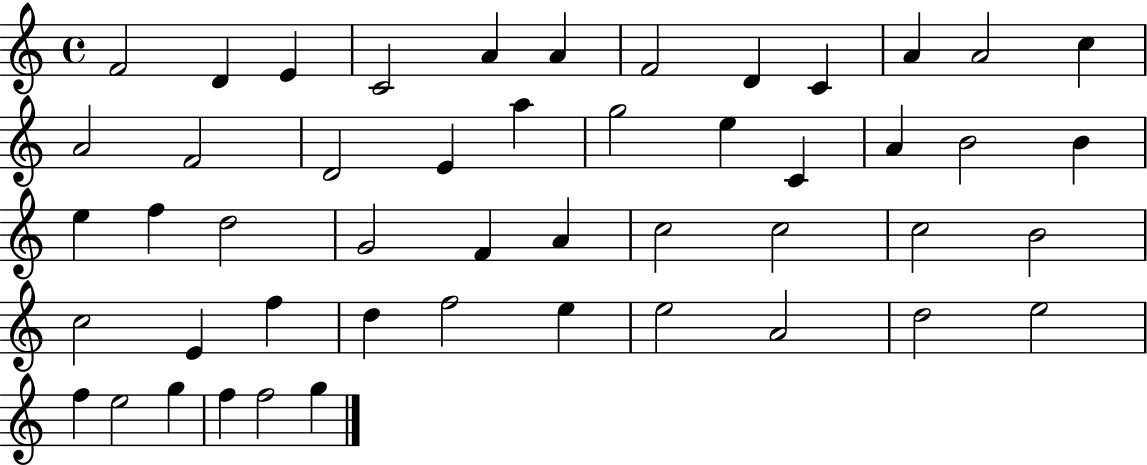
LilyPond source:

{
  \clef treble
  \time 4/4
  \defaultTimeSignature
  \key c \major
  f'2 d'4 e'4 | c'2 a'4 a'4 | f'2 d'4 c'4 | a'4 a'2 c''4 | \break a'2 f'2 | d'2 e'4 a''4 | g''2 e''4 c'4 | a'4 b'2 b'4 | \break e''4 f''4 d''2 | g'2 f'4 a'4 | c''2 c''2 | c''2 b'2 | \break c''2 e'4 f''4 | d''4 f''2 e''4 | e''2 a'2 | d''2 e''2 | \break f''4 e''2 g''4 | f''4 f''2 g''4 | \bar "|."
}